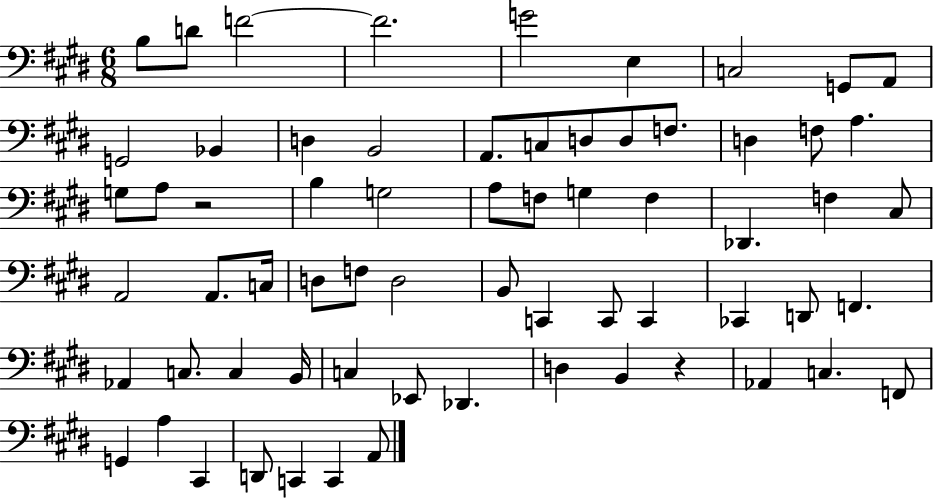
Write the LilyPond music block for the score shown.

{
  \clef bass
  \numericTimeSignature
  \time 6/8
  \key e \major
  b8 d'8 f'2~ | f'2. | g'2 e4 | c2 g,8 a,8 | \break g,2 bes,4 | d4 b,2 | a,8. c8 d8 d8 f8. | d4 f8 a4. | \break g8 a8 r2 | b4 g2 | a8 f8 g4 f4 | des,4. f4 cis8 | \break a,2 a,8. c16 | d8 f8 d2 | b,8 c,4 c,8 c,4 | ces,4 d,8 f,4. | \break aes,4 c8. c4 b,16 | c4 ees,8 des,4. | d4 b,4 r4 | aes,4 c4. f,8 | \break g,4 a4 cis,4 | d,8 c,4 c,4 a,8 | \bar "|."
}